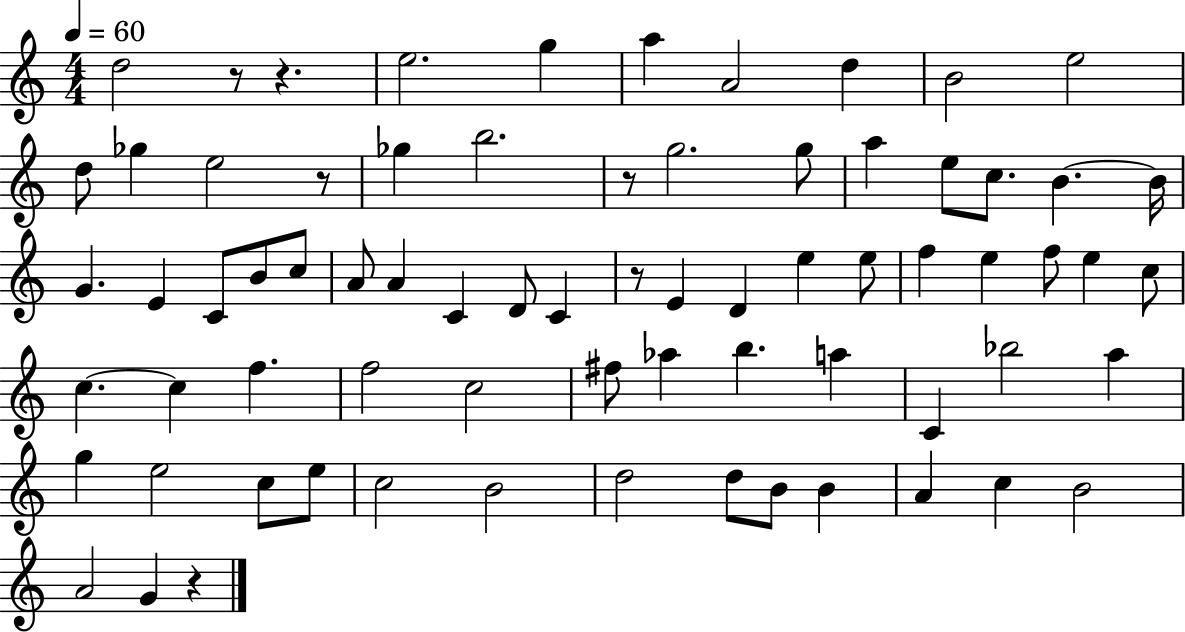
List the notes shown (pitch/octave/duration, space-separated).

D5/h R/e R/q. E5/h. G5/q A5/q A4/h D5/q B4/h E5/h D5/e Gb5/q E5/h R/e Gb5/q B5/h. R/e G5/h. G5/e A5/q E5/e C5/e. B4/q. B4/s G4/q. E4/q C4/e B4/e C5/e A4/e A4/q C4/q D4/e C4/q R/e E4/q D4/q E5/q E5/e F5/q E5/q F5/e E5/q C5/e C5/q. C5/q F5/q. F5/h C5/h F#5/e Ab5/q B5/q. A5/q C4/q Bb5/h A5/q G5/q E5/h C5/e E5/e C5/h B4/h D5/h D5/e B4/e B4/q A4/q C5/q B4/h A4/h G4/q R/q